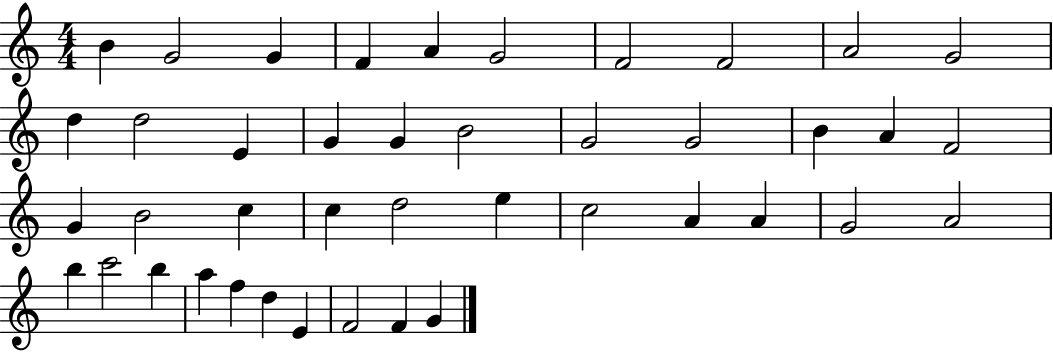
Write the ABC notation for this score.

X:1
T:
M:4/4
L:1/8
K:C
B2 G4 G2 | F2 A2 G4 | F4 F4 | A4 G4 |
d2 d4 E2 | G2 G2 B4 | G4 G4 | B2 A2 F4 |
G2 B4 c2 | c2 d4 e2 | c4 A2 A2 | G4 A4 |
b2 c'4 b2 | a2 f2 d2 E2 | F4 F2 G2 |]